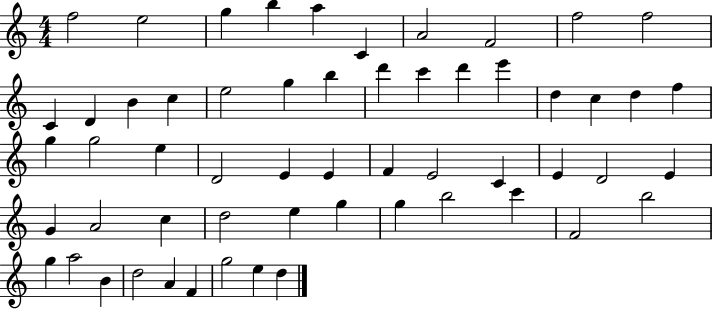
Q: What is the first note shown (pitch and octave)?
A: F5